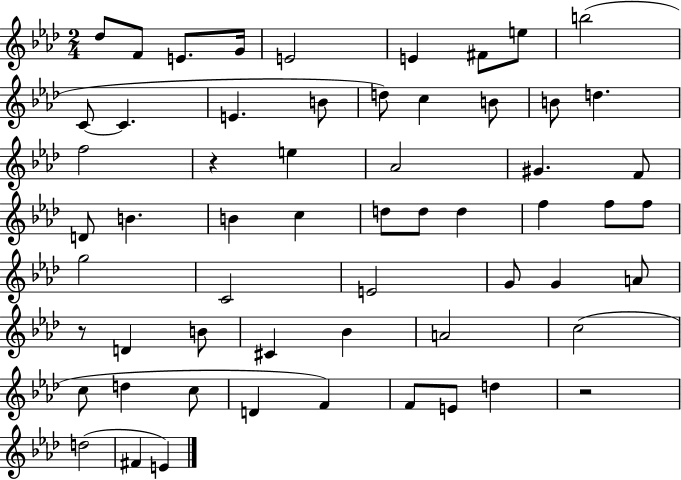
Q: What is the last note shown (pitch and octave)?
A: E4